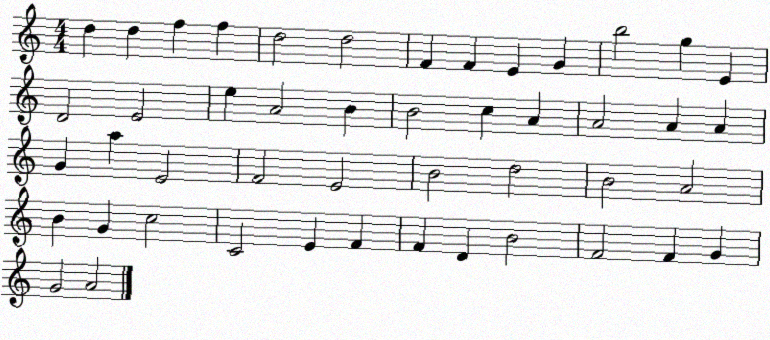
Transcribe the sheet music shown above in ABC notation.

X:1
T:
M:4/4
L:1/8
K:C
d2 d2 f2 f2 | d4 d4 | F2 F2 E2 G2 | b4 g2 E2 |
D4 E4 | e2 A4 B2 | B4 c2 A2 | A4 A2 A2 |
G2 a2 E4 | F4 E4 | B4 d4 | B4 A4 |
B2 G2 c4 | C4 E2 F2 | F2 D2 B4 | F4 F2 G2 |
G4 A4 |]